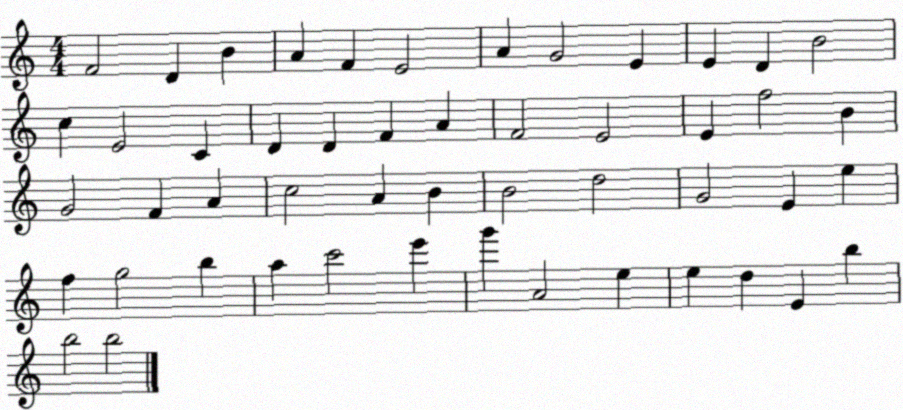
X:1
T:
M:4/4
L:1/8
K:C
F4 D2 B2 | A2 F2 E4 | A2 G4 E2 | E2 D2 B4 |
c2 E4 C2 | D2 D2 F2 A2 | F4 E4 | E2 f4 B2 |
G4 F2 A2 | c4 A2 B2 | B4 d4 | G4 E2 e2 |
f2 g4 b2 | a2 c'4 e'2 | g'2 A4 e2 | e2 d2 E2 b2 |
b4 b4 |]